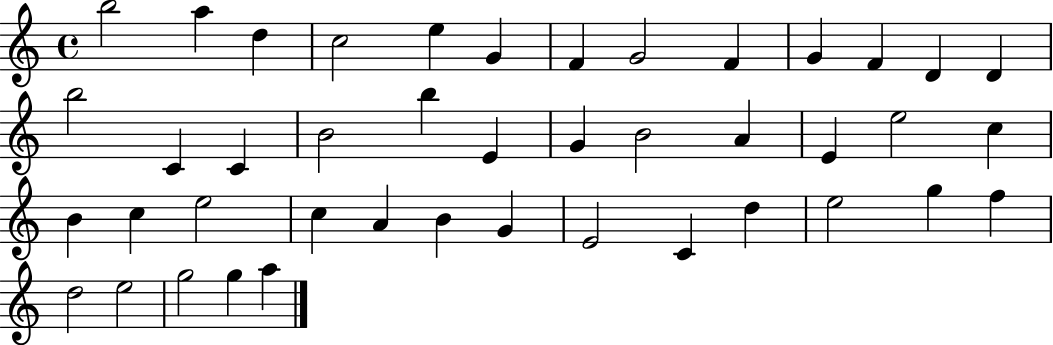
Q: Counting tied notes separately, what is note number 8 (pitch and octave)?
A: G4